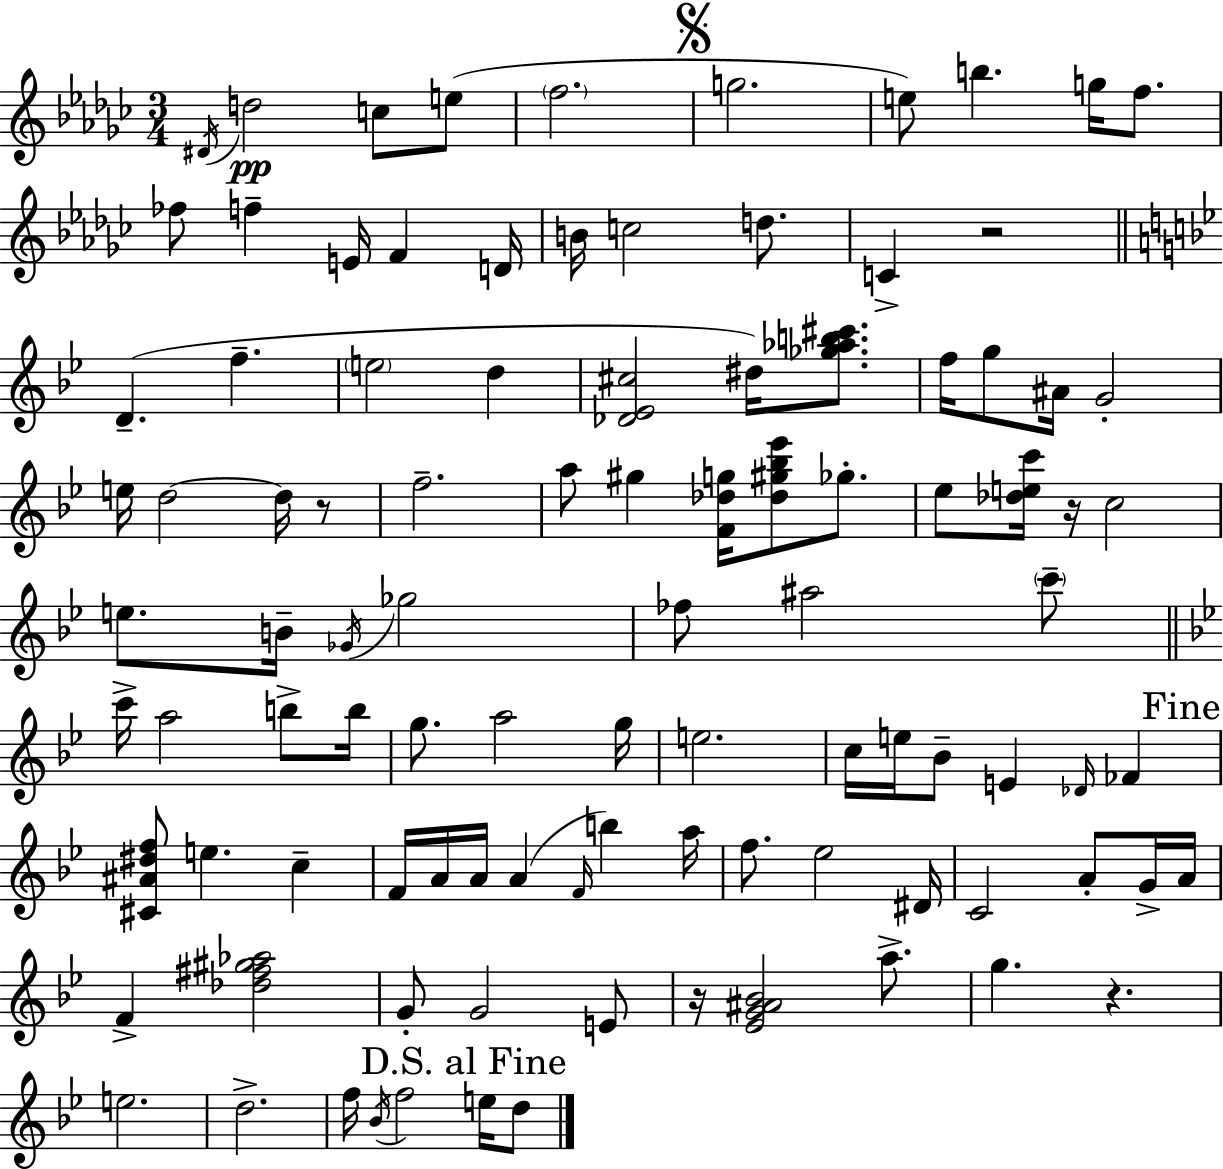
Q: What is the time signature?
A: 3/4